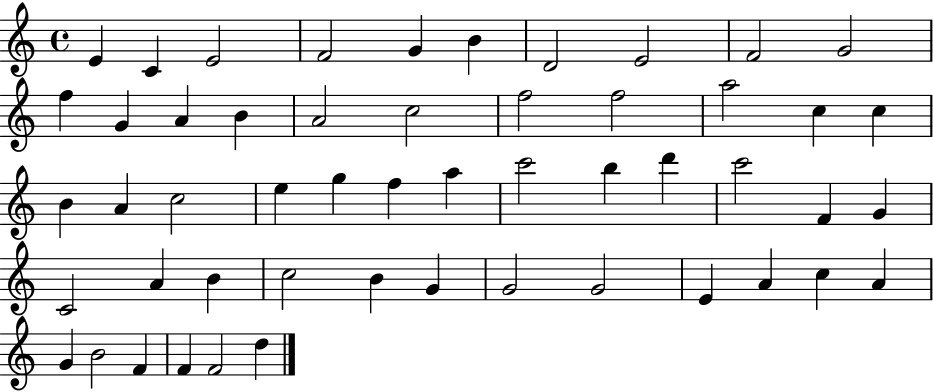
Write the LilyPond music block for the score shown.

{
  \clef treble
  \time 4/4
  \defaultTimeSignature
  \key c \major
  e'4 c'4 e'2 | f'2 g'4 b'4 | d'2 e'2 | f'2 g'2 | \break f''4 g'4 a'4 b'4 | a'2 c''2 | f''2 f''2 | a''2 c''4 c''4 | \break b'4 a'4 c''2 | e''4 g''4 f''4 a''4 | c'''2 b''4 d'''4 | c'''2 f'4 g'4 | \break c'2 a'4 b'4 | c''2 b'4 g'4 | g'2 g'2 | e'4 a'4 c''4 a'4 | \break g'4 b'2 f'4 | f'4 f'2 d''4 | \bar "|."
}